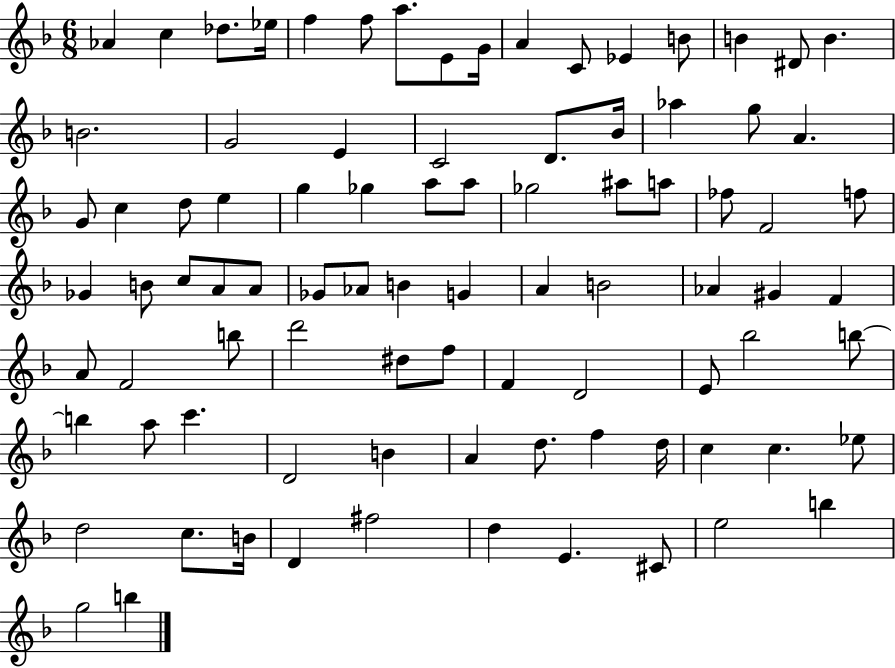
Ab4/q C5/q Db5/e. Eb5/s F5/q F5/e A5/e. E4/e G4/s A4/q C4/e Eb4/q B4/e B4/q D#4/e B4/q. B4/h. G4/h E4/q C4/h D4/e. Bb4/s Ab5/q G5/e A4/q. G4/e C5/q D5/e E5/q G5/q Gb5/q A5/e A5/e Gb5/h A#5/e A5/e Fb5/e F4/h F5/e Gb4/q B4/e C5/e A4/e A4/e Gb4/e Ab4/e B4/q G4/q A4/q B4/h Ab4/q G#4/q F4/q A4/e F4/h B5/e D6/h D#5/e F5/e F4/q D4/h E4/e Bb5/h B5/e B5/q A5/e C6/q. D4/h B4/q A4/q D5/e. F5/q D5/s C5/q C5/q. Eb5/e D5/h C5/e. B4/s D4/q F#5/h D5/q E4/q. C#4/e E5/h B5/q G5/h B5/q